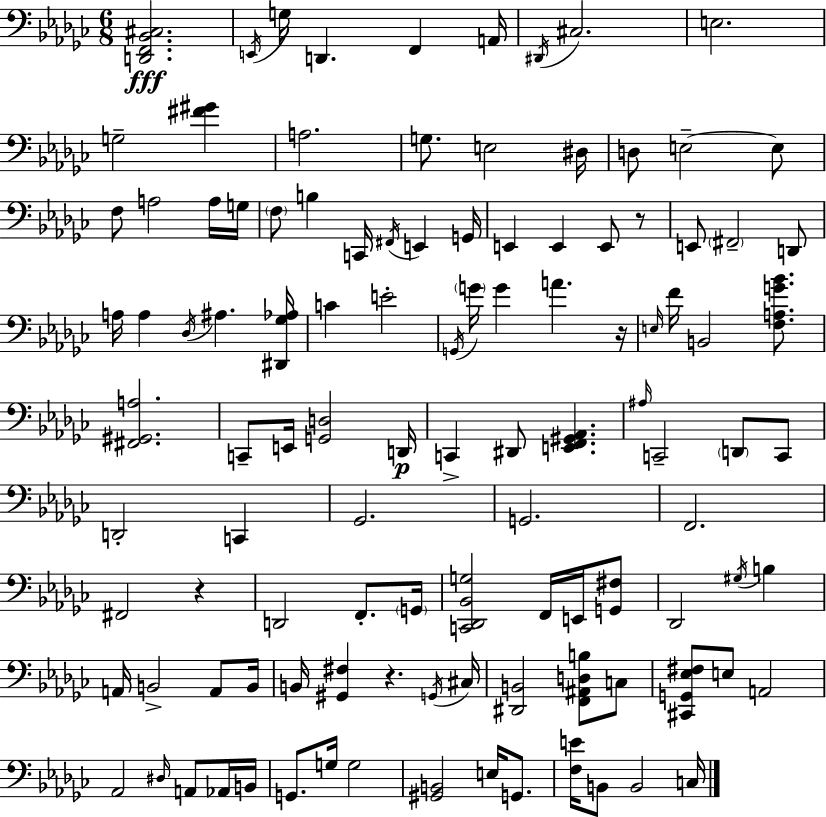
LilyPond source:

{
  \clef bass
  \numericTimeSignature
  \time 6/8
  \key ees \minor
  <d, f, bes, cis>2.\fff | \acciaccatura { e,16 } g16 d,4. f,4 a,16 | \acciaccatura { dis,16 } cis2. | e2. | \break g2-- <fis' gis'>4 | a2. | g8. e2 dis16 | d8 e2--~ e8 | \break f8 a2 a16 g16 | \parenthesize f8 b4 c,16 \acciaccatura { fis,16 } e,4 g,16 | e,4 e,4 e,8 r8 | e,8 \parenthesize fis,2-- d,8 | \break a16 a4 \acciaccatura { des16 } ais4. <dis, ges aes>16 | c'4 e'2-. | \acciaccatura { g,16 } \parenthesize g'16 g'4 a'4. r16 | \grace { e16 } f'16 b,2 <f a g' bes'>8. | \break <fis, gis, a>2. | c,8-- e,16 <g, d>2 d,16\p | c,4-> dis,8 <e, f, gis, aes,>4. | \grace { ais16 } c,2-- \parenthesize d,8 c,8 | \break d,2-. c,4 | ges,2. | g,2. | f,2. | \break fis,2 r4 | d,2 f,8.-. \parenthesize g,16 | <c, des, bes, g>2 f,16 e,16 <g, fis>8 | des,2 \acciaccatura { gis16 } b4 | \break a,16 b,2-> a,8 b,16 | b,16 <gis, fis>4 r4. \acciaccatura { g,16 } cis16 | <dis, b,>2 <f, ais, d b>8 c8 | <cis, g, ees fis>8 e8 a,2 | \break aes,2 \grace { dis16 } a,8 aes,16 b,16 | g,8. g16 g2 | <gis, b,>2 e16 g,8. | <f e'>16 b,8 b,2 c16 | \break \bar "|."
}